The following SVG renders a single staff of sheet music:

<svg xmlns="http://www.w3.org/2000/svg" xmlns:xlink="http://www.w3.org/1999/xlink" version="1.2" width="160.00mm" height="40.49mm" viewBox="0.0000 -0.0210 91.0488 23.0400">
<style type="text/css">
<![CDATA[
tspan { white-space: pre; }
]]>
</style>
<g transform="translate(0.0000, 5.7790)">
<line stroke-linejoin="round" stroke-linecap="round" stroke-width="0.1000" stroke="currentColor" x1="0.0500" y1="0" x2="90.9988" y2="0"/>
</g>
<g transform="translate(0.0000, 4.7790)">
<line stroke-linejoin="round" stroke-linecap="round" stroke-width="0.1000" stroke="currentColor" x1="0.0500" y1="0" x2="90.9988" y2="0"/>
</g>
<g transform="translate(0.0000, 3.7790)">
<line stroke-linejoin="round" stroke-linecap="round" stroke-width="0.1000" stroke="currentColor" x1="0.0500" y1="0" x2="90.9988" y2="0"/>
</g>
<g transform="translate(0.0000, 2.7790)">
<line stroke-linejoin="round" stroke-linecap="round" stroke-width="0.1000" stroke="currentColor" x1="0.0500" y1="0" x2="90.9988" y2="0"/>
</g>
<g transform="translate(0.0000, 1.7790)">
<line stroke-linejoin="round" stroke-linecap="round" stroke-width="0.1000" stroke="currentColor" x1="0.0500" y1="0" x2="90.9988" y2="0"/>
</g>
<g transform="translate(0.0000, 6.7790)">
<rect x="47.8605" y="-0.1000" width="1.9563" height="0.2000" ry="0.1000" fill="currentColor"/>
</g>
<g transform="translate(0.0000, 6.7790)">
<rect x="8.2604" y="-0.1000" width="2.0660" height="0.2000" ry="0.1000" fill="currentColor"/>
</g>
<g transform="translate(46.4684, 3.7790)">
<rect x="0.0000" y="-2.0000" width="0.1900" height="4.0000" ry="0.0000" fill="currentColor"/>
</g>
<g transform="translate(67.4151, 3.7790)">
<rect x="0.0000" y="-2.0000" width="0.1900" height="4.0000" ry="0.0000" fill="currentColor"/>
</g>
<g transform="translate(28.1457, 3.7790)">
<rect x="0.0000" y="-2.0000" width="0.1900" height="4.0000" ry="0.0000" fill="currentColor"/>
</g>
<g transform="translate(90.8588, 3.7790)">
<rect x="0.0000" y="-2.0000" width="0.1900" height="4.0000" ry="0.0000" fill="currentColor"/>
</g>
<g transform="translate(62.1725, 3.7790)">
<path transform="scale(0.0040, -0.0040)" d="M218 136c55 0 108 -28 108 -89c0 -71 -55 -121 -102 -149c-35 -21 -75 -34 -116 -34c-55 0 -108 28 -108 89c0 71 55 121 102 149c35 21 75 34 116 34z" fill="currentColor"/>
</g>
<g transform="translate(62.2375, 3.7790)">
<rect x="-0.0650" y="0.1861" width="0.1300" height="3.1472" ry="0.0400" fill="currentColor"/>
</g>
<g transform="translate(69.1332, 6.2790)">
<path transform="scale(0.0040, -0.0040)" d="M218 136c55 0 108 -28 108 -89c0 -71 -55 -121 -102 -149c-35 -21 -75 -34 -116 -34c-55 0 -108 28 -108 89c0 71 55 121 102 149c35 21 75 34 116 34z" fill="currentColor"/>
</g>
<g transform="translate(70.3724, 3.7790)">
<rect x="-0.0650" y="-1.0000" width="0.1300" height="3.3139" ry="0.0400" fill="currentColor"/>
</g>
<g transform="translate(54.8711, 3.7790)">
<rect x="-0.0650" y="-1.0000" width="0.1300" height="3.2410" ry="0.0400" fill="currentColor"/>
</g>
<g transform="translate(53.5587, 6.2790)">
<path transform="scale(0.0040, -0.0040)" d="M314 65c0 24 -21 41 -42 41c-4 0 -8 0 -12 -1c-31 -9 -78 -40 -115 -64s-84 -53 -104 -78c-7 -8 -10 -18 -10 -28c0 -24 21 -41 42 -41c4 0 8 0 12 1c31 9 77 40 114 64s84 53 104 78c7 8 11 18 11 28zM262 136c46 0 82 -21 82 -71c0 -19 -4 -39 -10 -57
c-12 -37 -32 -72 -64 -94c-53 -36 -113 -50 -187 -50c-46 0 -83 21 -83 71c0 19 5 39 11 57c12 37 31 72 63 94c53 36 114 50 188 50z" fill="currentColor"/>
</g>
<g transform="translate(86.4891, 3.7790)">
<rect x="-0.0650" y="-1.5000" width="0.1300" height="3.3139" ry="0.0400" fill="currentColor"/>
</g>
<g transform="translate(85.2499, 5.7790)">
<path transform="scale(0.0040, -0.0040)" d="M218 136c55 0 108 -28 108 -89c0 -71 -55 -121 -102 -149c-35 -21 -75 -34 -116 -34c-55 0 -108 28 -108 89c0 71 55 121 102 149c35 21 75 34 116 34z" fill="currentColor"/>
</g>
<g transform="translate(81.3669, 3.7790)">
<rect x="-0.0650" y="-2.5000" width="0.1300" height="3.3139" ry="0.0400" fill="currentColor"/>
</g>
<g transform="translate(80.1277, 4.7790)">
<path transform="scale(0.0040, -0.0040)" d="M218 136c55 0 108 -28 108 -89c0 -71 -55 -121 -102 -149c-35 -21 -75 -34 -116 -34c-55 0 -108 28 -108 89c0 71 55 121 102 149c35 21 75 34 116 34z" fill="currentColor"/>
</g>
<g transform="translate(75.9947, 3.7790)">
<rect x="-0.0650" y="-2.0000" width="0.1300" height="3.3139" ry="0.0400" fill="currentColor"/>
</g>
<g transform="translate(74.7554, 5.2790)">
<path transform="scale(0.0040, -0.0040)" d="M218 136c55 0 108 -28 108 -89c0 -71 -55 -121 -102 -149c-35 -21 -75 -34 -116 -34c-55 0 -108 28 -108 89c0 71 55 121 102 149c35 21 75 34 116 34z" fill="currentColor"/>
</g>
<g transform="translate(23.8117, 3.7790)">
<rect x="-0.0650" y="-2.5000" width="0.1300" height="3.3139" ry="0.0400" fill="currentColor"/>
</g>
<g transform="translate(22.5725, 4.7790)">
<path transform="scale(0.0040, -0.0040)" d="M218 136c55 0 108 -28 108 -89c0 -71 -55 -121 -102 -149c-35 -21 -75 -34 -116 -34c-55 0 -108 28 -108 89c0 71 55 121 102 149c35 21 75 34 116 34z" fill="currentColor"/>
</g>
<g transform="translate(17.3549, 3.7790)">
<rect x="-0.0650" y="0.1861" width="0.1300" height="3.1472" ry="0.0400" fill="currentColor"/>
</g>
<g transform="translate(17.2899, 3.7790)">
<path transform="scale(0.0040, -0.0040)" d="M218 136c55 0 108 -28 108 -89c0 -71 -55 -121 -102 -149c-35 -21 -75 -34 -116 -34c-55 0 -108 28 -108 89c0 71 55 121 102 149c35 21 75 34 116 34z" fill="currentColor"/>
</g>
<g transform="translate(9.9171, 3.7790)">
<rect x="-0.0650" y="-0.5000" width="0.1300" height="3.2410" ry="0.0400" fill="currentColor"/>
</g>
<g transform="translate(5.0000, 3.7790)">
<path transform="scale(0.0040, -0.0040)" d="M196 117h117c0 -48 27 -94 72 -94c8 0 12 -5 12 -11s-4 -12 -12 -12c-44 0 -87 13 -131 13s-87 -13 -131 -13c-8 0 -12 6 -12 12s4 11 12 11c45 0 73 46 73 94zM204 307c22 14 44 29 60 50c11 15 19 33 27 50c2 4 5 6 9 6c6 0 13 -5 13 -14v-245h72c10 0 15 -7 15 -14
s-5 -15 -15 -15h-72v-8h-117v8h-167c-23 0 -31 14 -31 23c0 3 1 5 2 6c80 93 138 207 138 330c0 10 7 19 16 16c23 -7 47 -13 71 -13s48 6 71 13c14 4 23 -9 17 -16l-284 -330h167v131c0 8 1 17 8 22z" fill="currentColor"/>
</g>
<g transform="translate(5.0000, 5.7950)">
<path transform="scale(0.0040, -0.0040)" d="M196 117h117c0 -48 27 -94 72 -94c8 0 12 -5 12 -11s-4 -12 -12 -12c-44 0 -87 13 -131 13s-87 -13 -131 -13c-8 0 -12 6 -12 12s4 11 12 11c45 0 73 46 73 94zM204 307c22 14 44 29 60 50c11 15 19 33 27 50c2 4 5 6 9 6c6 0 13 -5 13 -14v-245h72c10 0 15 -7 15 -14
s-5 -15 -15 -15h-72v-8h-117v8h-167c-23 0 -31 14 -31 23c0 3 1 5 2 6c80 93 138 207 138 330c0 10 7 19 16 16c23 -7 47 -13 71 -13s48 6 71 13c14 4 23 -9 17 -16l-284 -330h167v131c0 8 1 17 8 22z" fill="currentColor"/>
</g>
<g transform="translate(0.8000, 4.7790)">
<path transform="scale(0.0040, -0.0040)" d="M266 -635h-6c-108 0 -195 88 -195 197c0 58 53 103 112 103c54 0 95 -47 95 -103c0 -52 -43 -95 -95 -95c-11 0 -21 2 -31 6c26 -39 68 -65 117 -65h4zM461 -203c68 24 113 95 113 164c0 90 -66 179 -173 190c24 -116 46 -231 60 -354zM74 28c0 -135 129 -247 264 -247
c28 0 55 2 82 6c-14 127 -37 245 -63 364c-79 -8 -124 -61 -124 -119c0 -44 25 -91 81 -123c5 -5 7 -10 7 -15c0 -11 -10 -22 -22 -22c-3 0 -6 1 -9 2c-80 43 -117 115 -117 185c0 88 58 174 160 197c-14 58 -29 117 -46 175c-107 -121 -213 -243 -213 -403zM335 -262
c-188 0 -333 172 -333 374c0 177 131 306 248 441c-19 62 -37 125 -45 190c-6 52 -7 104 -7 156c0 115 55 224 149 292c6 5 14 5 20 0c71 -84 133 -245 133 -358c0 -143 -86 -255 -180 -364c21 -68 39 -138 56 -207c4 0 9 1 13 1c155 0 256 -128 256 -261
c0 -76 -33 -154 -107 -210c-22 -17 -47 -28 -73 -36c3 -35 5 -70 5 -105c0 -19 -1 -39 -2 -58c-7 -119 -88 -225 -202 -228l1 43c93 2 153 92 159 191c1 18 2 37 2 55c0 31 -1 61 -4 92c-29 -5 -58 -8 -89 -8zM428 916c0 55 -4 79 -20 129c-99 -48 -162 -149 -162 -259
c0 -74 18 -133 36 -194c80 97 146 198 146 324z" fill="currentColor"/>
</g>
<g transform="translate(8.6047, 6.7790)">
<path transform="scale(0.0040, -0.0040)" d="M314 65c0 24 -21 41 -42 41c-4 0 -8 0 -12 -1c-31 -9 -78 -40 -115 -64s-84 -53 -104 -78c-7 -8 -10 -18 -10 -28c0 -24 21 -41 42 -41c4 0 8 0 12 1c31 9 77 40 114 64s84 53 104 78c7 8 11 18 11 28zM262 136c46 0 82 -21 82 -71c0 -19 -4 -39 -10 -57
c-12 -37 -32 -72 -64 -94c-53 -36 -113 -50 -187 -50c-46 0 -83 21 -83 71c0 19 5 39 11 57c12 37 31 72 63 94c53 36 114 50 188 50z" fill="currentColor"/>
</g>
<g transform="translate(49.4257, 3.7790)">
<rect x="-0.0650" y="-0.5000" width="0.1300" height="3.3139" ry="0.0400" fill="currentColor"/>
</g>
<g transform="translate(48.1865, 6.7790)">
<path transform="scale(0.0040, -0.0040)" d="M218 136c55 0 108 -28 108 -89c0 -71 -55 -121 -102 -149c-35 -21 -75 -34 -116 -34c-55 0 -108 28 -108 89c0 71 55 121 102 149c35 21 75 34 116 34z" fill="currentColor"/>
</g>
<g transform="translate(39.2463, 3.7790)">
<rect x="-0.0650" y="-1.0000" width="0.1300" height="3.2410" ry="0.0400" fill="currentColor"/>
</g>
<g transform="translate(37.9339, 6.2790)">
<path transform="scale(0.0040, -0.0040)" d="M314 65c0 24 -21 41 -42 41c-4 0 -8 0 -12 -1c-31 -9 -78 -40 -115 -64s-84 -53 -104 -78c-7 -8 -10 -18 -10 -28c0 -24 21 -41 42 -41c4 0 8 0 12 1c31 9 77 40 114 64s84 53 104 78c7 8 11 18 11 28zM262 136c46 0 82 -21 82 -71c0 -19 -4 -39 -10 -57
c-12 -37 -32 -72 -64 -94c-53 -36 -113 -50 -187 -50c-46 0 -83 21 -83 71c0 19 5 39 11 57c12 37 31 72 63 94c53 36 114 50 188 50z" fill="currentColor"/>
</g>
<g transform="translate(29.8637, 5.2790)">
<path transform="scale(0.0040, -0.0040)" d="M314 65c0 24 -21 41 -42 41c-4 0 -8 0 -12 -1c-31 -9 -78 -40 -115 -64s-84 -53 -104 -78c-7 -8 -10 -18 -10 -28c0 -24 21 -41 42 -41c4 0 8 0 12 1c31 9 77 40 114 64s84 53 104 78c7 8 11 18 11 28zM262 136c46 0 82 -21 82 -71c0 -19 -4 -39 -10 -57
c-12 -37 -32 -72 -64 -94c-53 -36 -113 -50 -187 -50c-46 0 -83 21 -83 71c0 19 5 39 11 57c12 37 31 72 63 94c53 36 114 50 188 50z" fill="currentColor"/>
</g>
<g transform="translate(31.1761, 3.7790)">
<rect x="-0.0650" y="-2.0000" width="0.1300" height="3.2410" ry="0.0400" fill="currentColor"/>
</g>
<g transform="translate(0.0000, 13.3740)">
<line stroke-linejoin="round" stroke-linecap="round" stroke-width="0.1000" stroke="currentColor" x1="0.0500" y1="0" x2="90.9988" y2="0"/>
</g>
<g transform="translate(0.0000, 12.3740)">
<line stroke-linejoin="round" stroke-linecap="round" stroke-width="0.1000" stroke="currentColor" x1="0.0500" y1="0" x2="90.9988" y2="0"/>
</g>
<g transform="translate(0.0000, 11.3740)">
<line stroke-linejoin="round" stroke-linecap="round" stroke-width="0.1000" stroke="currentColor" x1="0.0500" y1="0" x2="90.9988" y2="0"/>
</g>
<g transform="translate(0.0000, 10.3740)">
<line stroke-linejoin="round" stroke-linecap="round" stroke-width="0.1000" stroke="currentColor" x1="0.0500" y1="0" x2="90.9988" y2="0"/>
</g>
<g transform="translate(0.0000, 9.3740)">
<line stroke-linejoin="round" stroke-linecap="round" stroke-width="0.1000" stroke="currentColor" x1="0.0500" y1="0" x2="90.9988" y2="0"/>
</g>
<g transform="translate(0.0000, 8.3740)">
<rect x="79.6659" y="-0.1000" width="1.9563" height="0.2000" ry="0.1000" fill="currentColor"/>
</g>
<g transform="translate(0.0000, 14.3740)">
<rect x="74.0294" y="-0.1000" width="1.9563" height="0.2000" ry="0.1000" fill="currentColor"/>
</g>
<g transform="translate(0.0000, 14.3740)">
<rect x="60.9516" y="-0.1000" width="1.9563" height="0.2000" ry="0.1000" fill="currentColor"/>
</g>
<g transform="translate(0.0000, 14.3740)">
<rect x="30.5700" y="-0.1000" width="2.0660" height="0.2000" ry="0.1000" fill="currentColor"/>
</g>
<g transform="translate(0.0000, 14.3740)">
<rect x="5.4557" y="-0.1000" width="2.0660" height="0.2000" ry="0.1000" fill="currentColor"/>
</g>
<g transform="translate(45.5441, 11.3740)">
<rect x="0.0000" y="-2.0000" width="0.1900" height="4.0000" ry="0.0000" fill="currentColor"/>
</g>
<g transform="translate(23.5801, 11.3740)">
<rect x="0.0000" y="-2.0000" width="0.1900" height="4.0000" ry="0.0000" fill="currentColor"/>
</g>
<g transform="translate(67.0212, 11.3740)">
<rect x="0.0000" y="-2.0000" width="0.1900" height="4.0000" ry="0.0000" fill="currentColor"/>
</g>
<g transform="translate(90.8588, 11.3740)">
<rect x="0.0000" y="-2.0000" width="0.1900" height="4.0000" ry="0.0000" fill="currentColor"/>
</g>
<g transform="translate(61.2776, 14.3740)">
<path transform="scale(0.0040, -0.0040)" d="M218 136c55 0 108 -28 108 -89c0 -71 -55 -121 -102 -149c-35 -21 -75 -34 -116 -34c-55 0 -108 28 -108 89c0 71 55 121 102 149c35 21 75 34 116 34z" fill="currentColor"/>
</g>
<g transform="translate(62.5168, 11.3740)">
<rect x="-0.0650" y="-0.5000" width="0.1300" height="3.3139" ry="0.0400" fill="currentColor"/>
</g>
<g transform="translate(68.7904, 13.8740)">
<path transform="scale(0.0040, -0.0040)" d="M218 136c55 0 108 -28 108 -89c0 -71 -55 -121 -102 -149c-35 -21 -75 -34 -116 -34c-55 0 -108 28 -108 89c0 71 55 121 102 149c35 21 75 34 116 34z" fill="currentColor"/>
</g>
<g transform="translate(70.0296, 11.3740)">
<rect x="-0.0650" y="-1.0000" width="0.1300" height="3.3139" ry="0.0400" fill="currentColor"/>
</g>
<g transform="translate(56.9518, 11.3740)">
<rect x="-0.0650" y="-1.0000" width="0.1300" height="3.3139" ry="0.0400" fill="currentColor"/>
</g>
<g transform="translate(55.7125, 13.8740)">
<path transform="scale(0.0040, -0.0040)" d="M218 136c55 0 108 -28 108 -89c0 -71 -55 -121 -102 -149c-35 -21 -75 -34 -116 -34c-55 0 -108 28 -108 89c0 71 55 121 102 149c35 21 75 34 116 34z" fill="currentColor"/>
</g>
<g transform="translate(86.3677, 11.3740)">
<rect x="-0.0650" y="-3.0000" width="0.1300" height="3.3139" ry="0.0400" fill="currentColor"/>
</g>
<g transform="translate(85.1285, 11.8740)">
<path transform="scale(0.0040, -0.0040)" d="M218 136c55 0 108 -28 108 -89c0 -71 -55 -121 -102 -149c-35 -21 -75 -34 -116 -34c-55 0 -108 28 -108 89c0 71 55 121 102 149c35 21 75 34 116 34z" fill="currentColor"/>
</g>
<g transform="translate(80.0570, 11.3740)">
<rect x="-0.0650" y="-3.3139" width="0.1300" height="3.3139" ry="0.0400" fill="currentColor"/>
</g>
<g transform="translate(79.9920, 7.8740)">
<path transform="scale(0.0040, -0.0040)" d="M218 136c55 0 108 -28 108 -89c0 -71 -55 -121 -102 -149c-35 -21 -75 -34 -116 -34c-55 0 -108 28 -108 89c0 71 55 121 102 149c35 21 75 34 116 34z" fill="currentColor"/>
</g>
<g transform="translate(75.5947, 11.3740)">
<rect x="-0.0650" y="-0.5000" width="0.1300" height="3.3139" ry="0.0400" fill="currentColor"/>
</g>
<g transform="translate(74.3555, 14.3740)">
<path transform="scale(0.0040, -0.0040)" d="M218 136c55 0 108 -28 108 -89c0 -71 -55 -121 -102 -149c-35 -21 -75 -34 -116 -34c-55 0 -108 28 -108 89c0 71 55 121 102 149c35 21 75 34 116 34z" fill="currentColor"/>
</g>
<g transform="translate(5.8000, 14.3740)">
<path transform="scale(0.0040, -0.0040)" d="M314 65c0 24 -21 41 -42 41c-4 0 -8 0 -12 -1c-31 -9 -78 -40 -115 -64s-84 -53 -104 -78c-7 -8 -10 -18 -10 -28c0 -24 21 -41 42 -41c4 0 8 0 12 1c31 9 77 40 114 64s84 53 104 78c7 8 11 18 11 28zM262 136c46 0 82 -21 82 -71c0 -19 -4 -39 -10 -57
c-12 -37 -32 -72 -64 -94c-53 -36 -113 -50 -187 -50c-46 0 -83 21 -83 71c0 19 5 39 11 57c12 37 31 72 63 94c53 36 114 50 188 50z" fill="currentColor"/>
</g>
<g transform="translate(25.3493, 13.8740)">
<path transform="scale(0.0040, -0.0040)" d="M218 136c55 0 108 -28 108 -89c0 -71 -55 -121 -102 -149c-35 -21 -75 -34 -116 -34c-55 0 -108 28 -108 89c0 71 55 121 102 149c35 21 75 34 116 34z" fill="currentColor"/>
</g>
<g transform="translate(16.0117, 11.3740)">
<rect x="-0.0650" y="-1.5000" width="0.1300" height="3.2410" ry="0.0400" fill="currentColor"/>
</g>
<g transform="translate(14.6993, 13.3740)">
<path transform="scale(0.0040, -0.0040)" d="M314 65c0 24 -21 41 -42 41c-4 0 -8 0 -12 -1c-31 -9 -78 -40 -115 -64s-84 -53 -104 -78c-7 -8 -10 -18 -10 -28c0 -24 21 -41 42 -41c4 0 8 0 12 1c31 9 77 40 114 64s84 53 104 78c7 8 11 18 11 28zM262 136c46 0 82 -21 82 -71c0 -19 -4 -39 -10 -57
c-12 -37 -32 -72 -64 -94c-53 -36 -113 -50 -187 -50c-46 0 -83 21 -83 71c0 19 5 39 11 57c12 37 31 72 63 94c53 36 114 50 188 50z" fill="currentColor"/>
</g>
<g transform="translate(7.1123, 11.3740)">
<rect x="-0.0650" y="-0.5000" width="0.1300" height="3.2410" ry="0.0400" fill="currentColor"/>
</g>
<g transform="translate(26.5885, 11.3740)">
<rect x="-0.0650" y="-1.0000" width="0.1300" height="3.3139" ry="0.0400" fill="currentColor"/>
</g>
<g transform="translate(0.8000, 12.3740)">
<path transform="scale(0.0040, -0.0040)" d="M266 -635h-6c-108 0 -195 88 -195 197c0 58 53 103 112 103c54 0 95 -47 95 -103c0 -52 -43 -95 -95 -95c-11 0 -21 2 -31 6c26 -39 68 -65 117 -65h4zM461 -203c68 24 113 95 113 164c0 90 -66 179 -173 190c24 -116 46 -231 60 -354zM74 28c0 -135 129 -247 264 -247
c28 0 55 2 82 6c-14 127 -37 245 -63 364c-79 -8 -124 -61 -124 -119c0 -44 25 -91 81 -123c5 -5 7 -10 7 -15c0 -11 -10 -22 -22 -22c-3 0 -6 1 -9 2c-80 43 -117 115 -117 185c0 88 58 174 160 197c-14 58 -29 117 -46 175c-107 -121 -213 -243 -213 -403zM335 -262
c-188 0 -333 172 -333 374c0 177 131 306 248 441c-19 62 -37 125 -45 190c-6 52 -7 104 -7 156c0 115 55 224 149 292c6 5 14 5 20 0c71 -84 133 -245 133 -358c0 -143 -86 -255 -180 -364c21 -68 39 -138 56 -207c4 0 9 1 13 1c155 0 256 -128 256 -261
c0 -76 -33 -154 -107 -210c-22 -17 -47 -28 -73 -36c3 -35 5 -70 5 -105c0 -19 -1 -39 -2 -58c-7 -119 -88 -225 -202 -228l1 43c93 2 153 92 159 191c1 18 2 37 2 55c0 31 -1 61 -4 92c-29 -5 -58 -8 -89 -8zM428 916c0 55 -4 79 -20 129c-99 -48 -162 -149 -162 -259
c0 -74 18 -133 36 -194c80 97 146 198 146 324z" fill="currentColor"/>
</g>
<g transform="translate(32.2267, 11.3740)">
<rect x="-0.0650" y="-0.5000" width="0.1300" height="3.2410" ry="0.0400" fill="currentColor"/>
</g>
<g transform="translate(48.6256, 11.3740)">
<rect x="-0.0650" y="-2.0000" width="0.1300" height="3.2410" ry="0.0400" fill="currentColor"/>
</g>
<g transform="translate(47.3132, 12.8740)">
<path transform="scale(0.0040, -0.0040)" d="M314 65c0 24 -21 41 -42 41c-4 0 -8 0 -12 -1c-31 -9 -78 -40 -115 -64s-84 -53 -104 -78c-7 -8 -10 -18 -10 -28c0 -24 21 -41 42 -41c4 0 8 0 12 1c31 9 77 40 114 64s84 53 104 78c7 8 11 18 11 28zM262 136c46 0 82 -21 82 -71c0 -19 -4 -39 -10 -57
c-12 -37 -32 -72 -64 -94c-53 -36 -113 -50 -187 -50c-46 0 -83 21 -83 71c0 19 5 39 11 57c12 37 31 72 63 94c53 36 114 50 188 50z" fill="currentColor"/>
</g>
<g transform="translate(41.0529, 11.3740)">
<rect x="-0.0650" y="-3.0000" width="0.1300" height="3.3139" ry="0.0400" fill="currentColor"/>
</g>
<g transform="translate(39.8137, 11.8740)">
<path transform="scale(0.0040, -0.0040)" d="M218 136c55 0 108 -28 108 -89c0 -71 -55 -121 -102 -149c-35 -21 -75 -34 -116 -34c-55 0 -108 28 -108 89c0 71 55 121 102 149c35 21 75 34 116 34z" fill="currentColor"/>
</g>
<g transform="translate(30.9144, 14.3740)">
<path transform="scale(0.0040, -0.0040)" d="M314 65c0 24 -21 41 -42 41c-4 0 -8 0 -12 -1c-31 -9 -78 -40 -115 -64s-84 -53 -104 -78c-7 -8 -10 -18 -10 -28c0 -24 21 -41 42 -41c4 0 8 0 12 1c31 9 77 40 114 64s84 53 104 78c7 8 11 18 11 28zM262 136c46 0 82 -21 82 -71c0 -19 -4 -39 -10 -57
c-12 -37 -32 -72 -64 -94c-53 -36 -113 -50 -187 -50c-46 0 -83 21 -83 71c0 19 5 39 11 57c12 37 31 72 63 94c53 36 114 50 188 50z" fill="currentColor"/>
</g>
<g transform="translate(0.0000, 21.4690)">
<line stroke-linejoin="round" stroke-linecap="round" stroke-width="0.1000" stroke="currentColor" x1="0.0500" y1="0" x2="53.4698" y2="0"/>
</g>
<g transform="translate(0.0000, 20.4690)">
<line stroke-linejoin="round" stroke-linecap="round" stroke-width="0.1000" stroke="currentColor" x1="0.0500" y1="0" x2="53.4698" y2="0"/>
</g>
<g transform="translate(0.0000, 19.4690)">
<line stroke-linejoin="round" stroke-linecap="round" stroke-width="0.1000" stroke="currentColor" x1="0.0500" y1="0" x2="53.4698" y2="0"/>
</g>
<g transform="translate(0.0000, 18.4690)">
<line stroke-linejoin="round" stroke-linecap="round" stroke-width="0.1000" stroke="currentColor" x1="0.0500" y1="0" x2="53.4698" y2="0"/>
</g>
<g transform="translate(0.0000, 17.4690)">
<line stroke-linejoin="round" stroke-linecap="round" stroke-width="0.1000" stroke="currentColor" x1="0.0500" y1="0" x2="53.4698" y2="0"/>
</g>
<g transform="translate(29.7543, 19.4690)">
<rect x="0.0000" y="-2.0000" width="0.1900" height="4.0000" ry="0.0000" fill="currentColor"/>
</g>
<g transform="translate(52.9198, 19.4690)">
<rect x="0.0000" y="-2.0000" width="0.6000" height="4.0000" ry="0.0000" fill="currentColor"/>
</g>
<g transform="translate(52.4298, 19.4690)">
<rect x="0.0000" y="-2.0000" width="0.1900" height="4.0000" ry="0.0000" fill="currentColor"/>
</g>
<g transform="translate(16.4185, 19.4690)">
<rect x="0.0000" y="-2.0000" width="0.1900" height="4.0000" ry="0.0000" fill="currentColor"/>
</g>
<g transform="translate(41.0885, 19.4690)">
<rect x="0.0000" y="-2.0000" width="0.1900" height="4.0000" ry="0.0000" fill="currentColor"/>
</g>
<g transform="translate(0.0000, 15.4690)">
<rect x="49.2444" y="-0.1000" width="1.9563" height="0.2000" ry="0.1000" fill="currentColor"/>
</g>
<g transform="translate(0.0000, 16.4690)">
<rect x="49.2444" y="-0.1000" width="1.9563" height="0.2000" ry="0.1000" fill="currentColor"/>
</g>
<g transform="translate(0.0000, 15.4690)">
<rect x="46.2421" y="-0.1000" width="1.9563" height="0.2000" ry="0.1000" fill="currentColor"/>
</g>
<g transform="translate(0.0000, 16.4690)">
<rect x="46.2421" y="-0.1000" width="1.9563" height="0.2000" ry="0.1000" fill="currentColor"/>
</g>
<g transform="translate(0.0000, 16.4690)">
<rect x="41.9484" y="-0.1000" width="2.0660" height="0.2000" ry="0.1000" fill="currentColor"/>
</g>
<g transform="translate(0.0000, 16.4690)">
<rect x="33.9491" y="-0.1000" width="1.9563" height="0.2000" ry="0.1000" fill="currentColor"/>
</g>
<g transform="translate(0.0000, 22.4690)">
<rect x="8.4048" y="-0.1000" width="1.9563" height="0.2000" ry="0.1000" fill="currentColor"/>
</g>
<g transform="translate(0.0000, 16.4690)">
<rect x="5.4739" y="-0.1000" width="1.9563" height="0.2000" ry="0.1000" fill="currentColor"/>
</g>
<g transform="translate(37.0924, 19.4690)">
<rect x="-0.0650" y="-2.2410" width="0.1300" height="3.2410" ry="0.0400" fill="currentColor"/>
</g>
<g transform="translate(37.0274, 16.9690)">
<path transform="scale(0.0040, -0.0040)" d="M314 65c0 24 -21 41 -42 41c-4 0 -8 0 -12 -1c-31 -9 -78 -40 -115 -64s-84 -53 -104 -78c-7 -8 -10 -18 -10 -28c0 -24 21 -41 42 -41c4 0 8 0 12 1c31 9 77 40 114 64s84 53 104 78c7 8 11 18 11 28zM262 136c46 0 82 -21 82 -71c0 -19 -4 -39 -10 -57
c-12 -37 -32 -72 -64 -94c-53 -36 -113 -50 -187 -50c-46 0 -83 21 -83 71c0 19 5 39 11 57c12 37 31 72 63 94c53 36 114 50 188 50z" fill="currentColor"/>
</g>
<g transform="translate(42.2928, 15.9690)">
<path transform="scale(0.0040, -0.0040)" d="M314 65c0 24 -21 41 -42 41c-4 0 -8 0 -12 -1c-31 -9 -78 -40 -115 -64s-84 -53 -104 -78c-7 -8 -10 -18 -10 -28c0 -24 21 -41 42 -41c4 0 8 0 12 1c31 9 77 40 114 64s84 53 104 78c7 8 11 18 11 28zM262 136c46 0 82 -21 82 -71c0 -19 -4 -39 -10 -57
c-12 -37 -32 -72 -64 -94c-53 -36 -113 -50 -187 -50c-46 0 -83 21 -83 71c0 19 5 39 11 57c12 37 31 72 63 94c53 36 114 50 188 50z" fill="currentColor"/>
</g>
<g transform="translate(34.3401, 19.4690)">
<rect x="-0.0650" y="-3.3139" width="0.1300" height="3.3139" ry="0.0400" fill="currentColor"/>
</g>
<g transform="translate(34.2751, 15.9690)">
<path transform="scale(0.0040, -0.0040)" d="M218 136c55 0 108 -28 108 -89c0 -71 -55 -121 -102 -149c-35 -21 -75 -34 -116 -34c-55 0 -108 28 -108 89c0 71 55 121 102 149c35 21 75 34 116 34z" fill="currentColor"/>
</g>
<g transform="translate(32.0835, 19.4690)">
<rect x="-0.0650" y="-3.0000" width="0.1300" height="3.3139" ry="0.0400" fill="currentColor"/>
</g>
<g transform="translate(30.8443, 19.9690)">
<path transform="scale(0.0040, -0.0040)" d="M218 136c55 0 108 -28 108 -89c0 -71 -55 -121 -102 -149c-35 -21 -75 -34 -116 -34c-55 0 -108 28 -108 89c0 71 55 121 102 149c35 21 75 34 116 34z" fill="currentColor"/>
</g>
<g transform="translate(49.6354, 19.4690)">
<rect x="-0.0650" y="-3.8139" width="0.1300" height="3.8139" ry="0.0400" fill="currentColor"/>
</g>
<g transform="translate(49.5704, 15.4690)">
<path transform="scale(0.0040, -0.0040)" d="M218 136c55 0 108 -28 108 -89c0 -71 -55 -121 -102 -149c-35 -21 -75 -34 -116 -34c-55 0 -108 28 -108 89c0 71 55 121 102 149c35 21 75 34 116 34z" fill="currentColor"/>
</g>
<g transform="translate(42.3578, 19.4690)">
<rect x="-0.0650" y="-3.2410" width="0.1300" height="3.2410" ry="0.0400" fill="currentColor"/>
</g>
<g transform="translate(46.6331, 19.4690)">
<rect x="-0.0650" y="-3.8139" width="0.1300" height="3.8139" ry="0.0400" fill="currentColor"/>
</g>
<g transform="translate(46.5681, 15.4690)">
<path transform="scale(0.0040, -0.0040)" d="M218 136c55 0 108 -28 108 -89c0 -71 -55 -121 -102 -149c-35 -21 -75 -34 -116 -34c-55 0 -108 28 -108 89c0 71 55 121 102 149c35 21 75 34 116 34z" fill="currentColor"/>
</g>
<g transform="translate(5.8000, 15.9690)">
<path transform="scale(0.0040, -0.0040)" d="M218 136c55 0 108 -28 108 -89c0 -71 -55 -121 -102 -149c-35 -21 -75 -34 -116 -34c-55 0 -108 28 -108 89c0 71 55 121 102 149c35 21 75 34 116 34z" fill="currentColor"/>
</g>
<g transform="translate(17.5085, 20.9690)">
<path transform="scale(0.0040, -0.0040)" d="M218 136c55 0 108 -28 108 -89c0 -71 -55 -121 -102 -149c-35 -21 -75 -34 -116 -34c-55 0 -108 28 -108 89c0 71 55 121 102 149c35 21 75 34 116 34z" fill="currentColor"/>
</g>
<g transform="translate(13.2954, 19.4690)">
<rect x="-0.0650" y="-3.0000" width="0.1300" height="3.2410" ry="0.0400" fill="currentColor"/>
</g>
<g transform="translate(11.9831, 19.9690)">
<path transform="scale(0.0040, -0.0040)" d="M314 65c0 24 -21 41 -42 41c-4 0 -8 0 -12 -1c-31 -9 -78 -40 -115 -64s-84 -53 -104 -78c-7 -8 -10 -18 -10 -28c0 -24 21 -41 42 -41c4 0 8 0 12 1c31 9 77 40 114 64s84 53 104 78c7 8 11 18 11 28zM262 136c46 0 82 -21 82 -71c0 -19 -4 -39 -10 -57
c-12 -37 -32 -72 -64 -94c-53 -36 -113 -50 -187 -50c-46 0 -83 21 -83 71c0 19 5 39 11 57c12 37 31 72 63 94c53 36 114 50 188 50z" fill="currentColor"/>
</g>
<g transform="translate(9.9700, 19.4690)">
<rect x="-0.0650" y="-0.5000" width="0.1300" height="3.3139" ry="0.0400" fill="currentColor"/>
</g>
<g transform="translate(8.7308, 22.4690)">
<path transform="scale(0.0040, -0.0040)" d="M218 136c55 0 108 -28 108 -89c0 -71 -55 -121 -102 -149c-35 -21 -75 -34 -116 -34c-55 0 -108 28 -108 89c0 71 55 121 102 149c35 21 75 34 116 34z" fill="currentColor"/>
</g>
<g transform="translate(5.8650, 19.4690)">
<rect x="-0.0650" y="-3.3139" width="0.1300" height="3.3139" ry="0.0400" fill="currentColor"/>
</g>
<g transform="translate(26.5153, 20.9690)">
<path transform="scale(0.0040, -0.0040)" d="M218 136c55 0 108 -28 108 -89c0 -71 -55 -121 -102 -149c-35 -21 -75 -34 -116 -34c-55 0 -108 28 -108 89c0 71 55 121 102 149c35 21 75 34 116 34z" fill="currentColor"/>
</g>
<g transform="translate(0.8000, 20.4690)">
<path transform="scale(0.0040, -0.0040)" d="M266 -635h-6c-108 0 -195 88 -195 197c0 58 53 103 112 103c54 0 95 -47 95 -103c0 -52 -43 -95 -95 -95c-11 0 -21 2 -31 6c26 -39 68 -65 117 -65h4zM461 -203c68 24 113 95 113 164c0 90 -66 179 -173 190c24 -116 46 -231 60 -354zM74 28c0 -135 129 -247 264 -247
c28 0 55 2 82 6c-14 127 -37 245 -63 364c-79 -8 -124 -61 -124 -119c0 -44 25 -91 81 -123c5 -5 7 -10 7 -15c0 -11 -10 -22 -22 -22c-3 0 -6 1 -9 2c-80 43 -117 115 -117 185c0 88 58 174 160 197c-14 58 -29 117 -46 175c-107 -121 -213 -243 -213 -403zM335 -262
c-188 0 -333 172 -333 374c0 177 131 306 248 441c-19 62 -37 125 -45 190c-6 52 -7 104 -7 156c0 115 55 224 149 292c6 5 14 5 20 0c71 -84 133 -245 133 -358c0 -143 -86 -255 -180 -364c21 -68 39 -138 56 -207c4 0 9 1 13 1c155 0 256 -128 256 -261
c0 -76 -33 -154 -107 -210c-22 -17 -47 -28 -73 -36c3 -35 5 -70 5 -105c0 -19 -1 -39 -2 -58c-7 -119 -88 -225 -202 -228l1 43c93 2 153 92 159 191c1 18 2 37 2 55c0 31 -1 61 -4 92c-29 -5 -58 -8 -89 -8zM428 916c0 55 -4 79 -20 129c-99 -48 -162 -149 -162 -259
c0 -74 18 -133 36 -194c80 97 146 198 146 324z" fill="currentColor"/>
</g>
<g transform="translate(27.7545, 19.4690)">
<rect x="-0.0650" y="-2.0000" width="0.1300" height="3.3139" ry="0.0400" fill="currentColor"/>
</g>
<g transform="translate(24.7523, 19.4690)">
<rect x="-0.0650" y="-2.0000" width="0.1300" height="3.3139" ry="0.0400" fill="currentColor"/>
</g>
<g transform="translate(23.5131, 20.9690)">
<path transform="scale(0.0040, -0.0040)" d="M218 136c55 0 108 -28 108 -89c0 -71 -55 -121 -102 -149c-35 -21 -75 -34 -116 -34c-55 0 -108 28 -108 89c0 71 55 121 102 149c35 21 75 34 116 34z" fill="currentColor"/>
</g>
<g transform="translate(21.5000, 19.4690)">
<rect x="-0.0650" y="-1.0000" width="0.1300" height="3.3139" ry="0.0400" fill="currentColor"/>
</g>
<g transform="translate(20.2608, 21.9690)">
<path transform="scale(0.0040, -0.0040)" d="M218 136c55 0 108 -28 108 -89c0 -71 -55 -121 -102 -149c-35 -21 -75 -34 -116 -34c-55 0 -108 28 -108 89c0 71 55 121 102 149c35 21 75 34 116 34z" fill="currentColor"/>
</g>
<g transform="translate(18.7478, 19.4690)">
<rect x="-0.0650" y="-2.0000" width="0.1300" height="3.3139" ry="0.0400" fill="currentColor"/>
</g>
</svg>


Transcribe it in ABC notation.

X:1
T:
M:4/4
L:1/8
K:C
C4 B2 G2 | F4 D4 | C2 D4 B2 | D2 F2 G2 E2 |
C4 E4 | D2 C4 A2 | F4 D2 C2 | D2 C2 b2 A2 |
b2 C2 A4 | F2 D2 F2 F2 | A2 b2 g4 | b4 c'2 c'2 |]